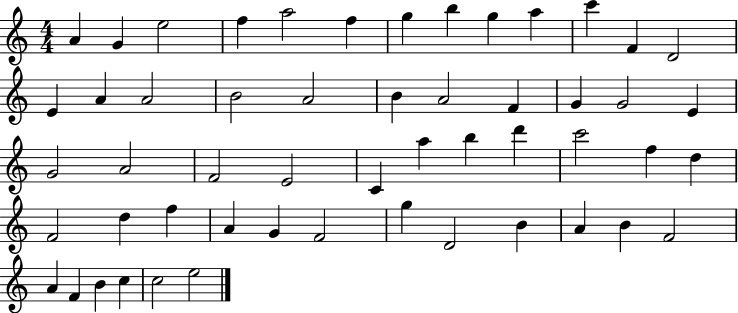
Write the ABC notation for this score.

X:1
T:
M:4/4
L:1/8
K:C
A2 G2 e4 | f2 a4 f2 | g2 b2 g2 a2 | c'2 F2 D4 |
E2 A2 A4 | B4 A4 | B2 A4 F2 | G2 G4 E2 |
G4 A4 | F4 E4 | C2 a2 b2 d'2 | c'4 f2 d2 |
F4 d2 f2 | A2 G2 F4 | g2 D4 B2 | A2 B2 F4 |
A2 F2 B2 c2 | c4 e4 |]